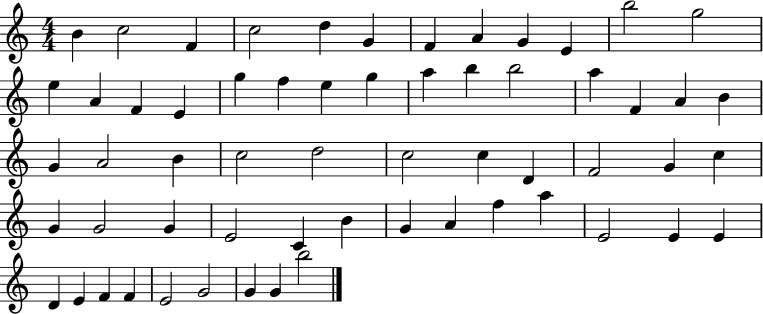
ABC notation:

X:1
T:
M:4/4
L:1/8
K:C
B2 c4 F2 | c4 d2 G2 | F2 A2 G2 E2 | b4 g4 |
e2 A2 F2 E2 | g2 f2 e2 g2 | a2 b2 b4 | a2 F2 A2 B2 |
G2 A4 B2 | c4 d4 | c4 c2 D2 | F4 G2 c2 |
G2 G4 G2 | E4 C2 B2 | G2 A2 f2 a2 | E4 E2 E2 |
D2 E2 F2 F2 | E4 G4 | G2 G2 b4 |]